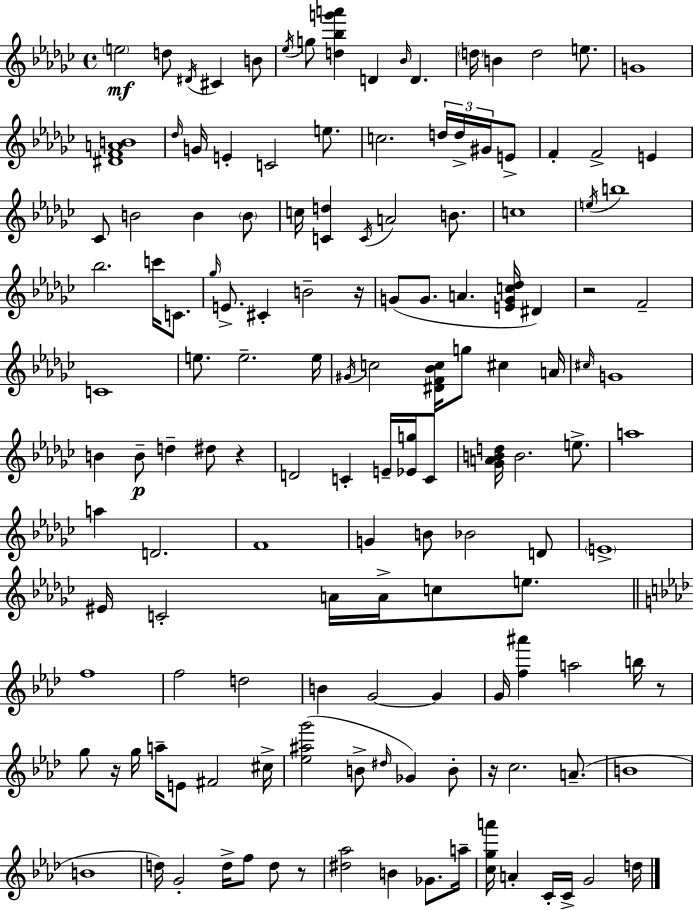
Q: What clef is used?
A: treble